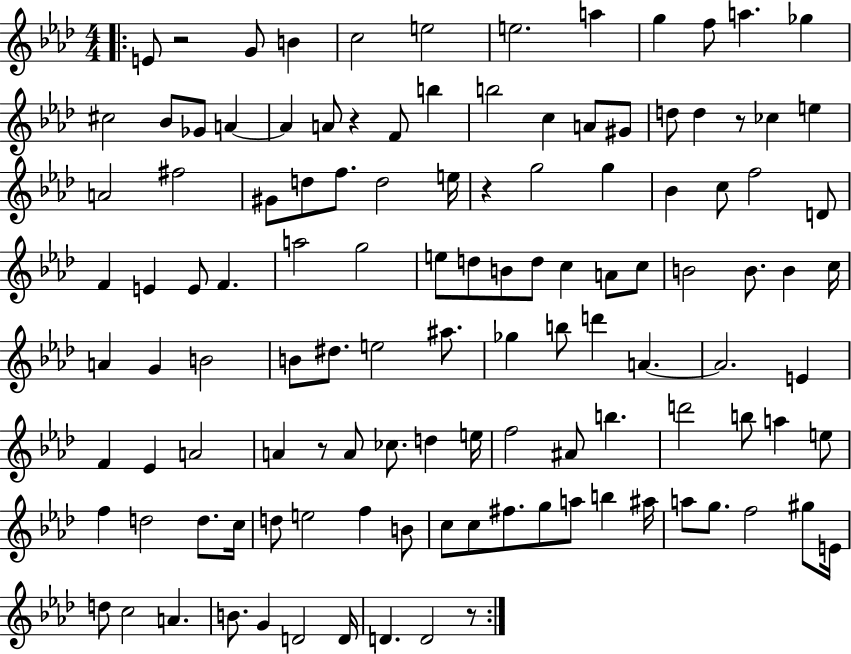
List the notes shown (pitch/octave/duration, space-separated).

E4/e R/h G4/e B4/q C5/h E5/h E5/h. A5/q G5/q F5/e A5/q. Gb5/q C#5/h Bb4/e Gb4/e A4/q A4/q A4/e R/q F4/e B5/q B5/h C5/q A4/e G#4/e D5/e D5/q R/e Cb5/q E5/q A4/h F#5/h G#4/e D5/e F5/e. D5/h E5/s R/q G5/h G5/q Bb4/q C5/e F5/h D4/e F4/q E4/q E4/e F4/q. A5/h G5/h E5/e D5/e B4/e D5/e C5/q A4/e C5/e B4/h B4/e. B4/q C5/s A4/q G4/q B4/h B4/e D#5/e. E5/h A#5/e. Gb5/q B5/e D6/q A4/q. A4/h. E4/q F4/q Eb4/q A4/h A4/q R/e A4/e Cb5/e. D5/q E5/s F5/h A#4/e B5/q. D6/h B5/e A5/q E5/e F5/q D5/h D5/e. C5/s D5/e E5/h F5/q B4/e C5/e C5/e F#5/e. G5/e A5/e B5/q A#5/s A5/e G5/e. F5/h G#5/e E4/s D5/e C5/h A4/q. B4/e. G4/q D4/h D4/s D4/q. D4/h R/e